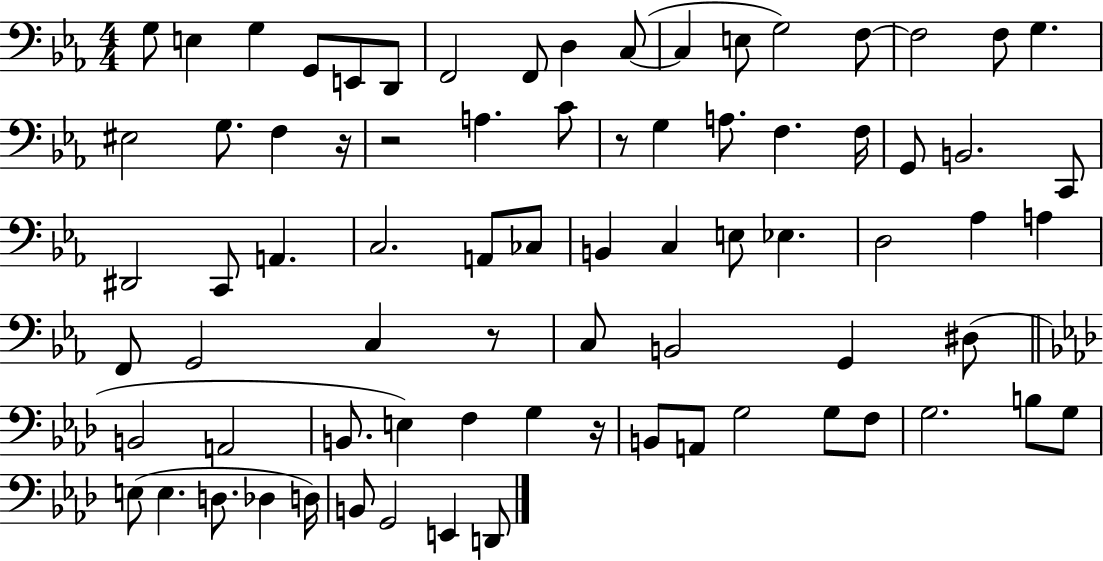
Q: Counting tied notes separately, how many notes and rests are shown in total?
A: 77